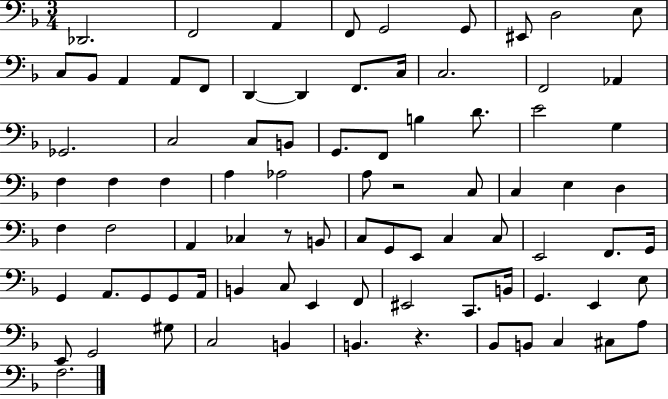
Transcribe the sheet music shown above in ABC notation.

X:1
T:
M:3/4
L:1/8
K:F clef=bass
_D,,6 | F,,4 A,,2 | F,, G,,4 G,, | ^E,, D,4 =E, |
C, B,, A,,2 A,, F,, | D,,2- D,,2 F,,3/2 C,/2 | C,6 | F,,4 _A,,2 |
_G,,6 | C,4 C, =B,, | G,,3/2 F,, =B,2 D3/2 | E4 G,2 |
F,2 F,2 F,2 | A,2 _A,4 | A, z4 C, | C,2 E,2 D,2 |
F,2 F,4 | A,,2 _C,2 z =B,, | C, G,, E,, C,2 C, | E,,4 F,,3/2 G,,/2 |
G,,2 A,,3/2 G,, G,, A,,/2 | =B,,2 C, E,,2 F,, | ^E,,4 C,,3/2 =B,,/2 | G,,3 E,,2 E, |
E,, G,,4 ^G, | C,4 =B,,2 | =B,,3 z3 | B,, =B,, C,2 ^C, A, |
F,6 |]